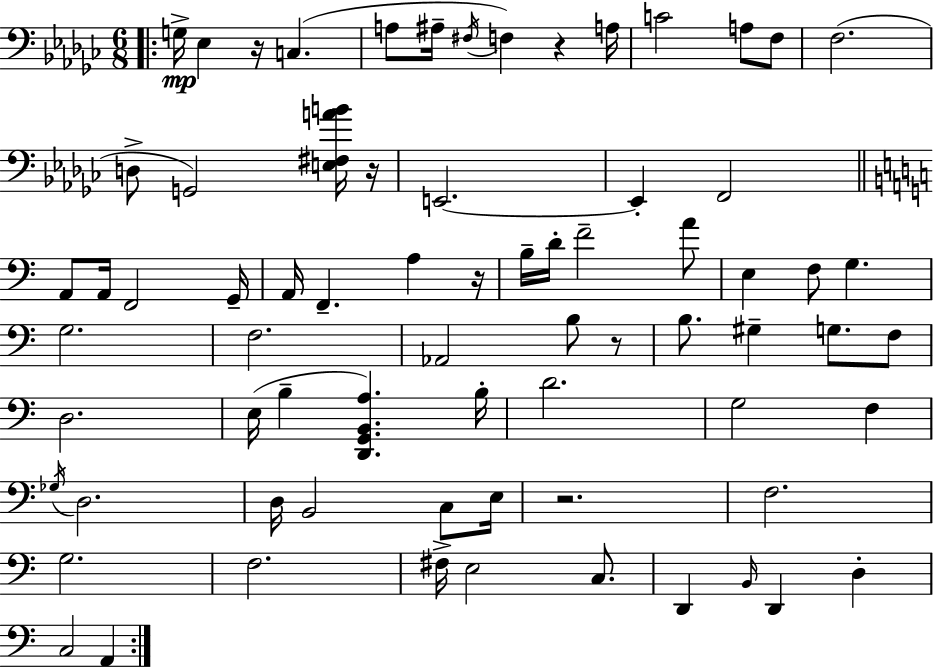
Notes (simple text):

G3/s Eb3/q R/s C3/q. A3/e A#3/s {F#3/s} F3/q R/q A3/s C4/h A3/e F3/e F3/h. D3/e G2/h [E3,F#3,A4,B4]/s R/s E2/h. E2/q F2/h A2/e A2/s F2/h G2/s A2/s F2/q. A3/q R/s B3/s D4/s F4/h A4/e E3/q F3/e G3/q. G3/h. F3/h. Ab2/h B3/e R/e B3/e. G#3/q G3/e. F3/e D3/h. E3/s B3/q [D2,G2,B2,A3]/q. B3/s D4/h. G3/h F3/q {Gb3/s} D3/h. D3/s B2/h C3/e E3/s R/h. F3/h. G3/h. F3/h. F#3/s E3/h C3/e. D2/q {B2/s} D2/q D3/q C3/h A2/q